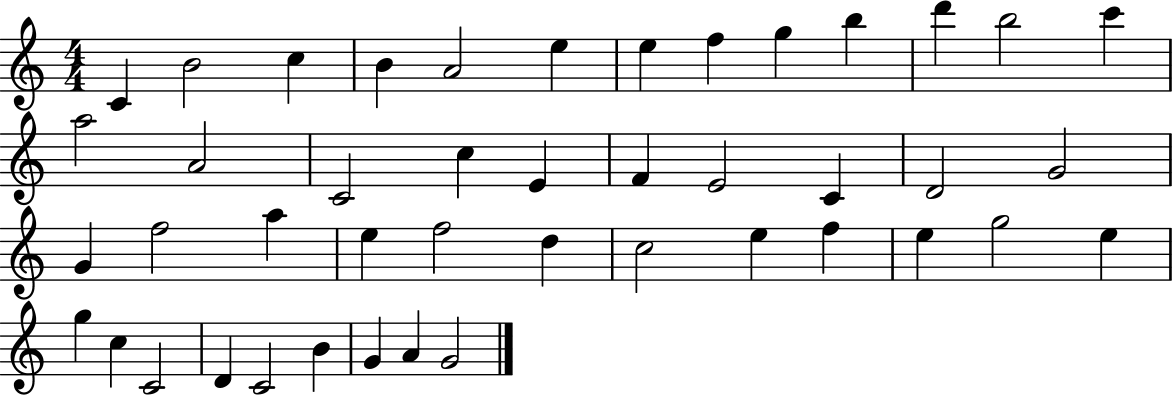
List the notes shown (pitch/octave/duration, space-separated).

C4/q B4/h C5/q B4/q A4/h E5/q E5/q F5/q G5/q B5/q D6/q B5/h C6/q A5/h A4/h C4/h C5/q E4/q F4/q E4/h C4/q D4/h G4/h G4/q F5/h A5/q E5/q F5/h D5/q C5/h E5/q F5/q E5/q G5/h E5/q G5/q C5/q C4/h D4/q C4/h B4/q G4/q A4/q G4/h